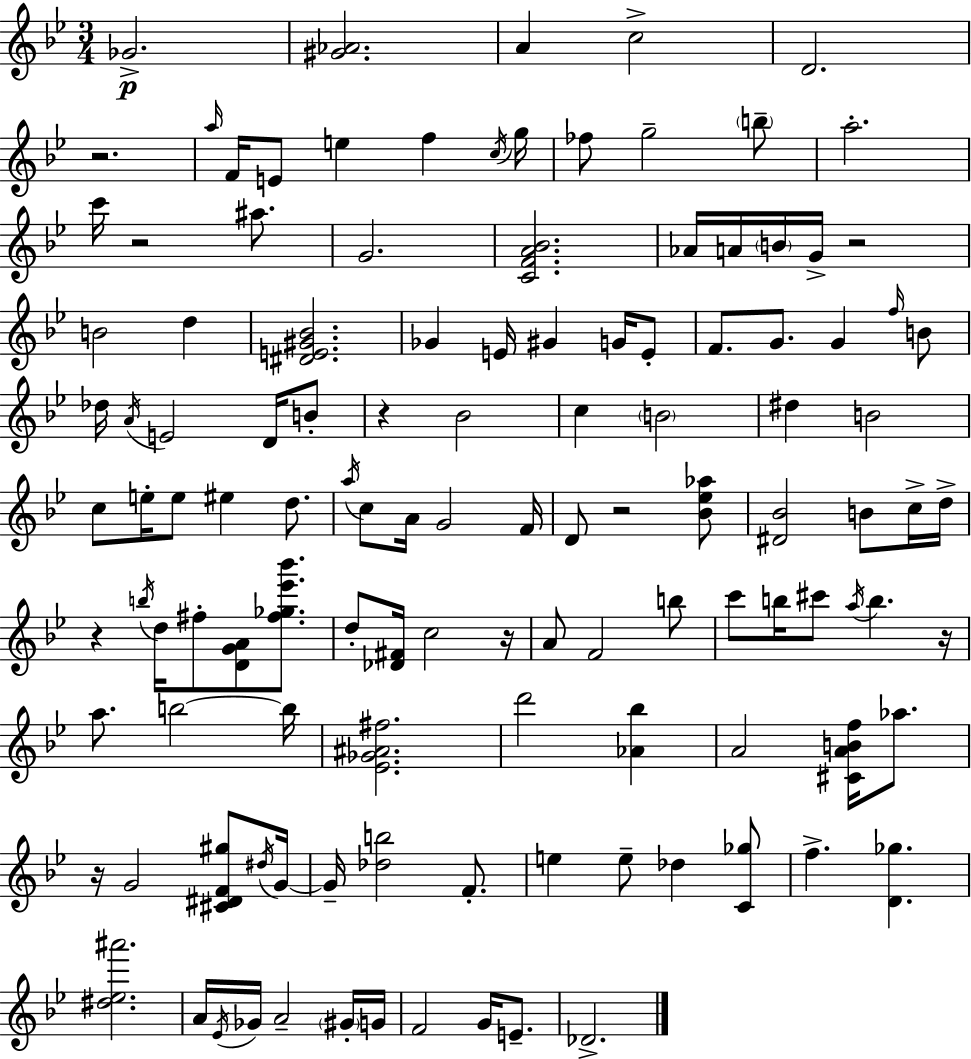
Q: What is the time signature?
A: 3/4